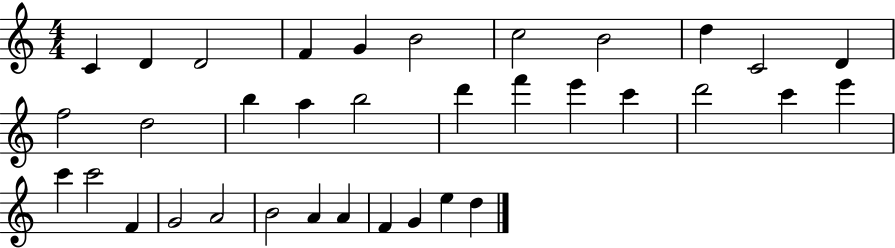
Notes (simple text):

C4/q D4/q D4/h F4/q G4/q B4/h C5/h B4/h D5/q C4/h D4/q F5/h D5/h B5/q A5/q B5/h D6/q F6/q E6/q C6/q D6/h C6/q E6/q C6/q C6/h F4/q G4/h A4/h B4/h A4/q A4/q F4/q G4/q E5/q D5/q